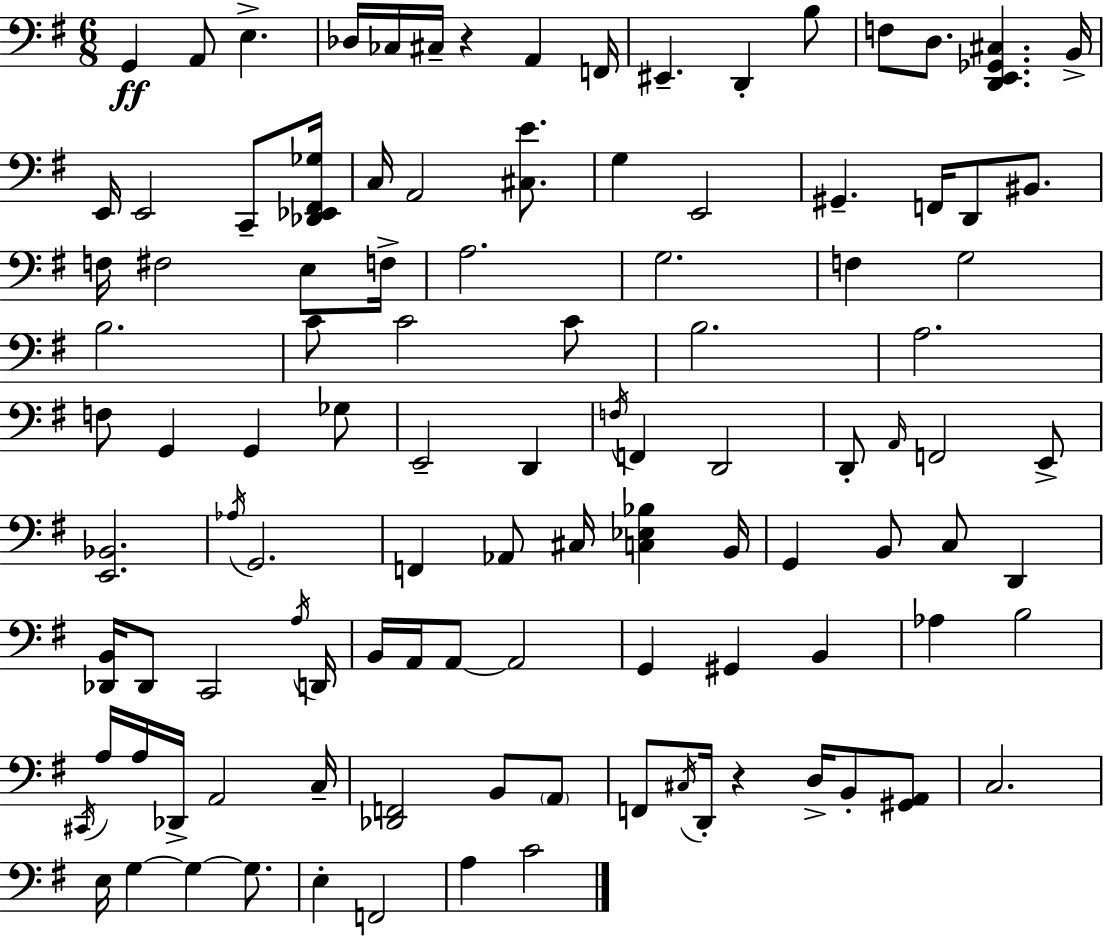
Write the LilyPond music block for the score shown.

{
  \clef bass
  \numericTimeSignature
  \time 6/8
  \key g \major
  g,4\ff a,8 e4.-> | des16 ces16 cis16-- r4 a,4 f,16 | eis,4.-- d,4-. b8 | f8 d8. <d, e, ges, cis>4. b,16-> | \break e,16 e,2 c,8-- <des, ees, fis, ges>16 | c16 a,2 <cis e'>8. | g4 e,2 | gis,4.-- f,16 d,8 bis,8. | \break f16 fis2 e8 f16-> | a2. | g2. | f4 g2 | \break b2. | c'8 c'2 c'8 | b2. | a2. | \break f8 g,4 g,4 ges8 | e,2-- d,4 | \acciaccatura { f16 } f,4 d,2 | d,8-. \grace { a,16 } f,2 e,8-> | \break <e, bes,>2. | \acciaccatura { aes16 } g,2. | f,4 aes,8 cis16 <c ees bes>4 b,16 | g,4 b,8 c8 d,4 | \break <des, b,>16 des,8 c,2 \acciaccatura { a16 } d,16 | b,16 a,16 a,8~ a,2 | g,4 gis,4 b,4 | aes4 b2 | \break \acciaccatura { cis,16 } a16 a16 des,16-> a,2 c16-- | <des, f,>2 b,8 \parenthesize a,8 | f,8 \acciaccatura { cis16 } d,16-. r4 d16-> b,8-. <gis, a,>8 | c2. | \break e16 g4~ g4~ g8. | e4-. f,2 | a4 c'2 | \bar "|."
}